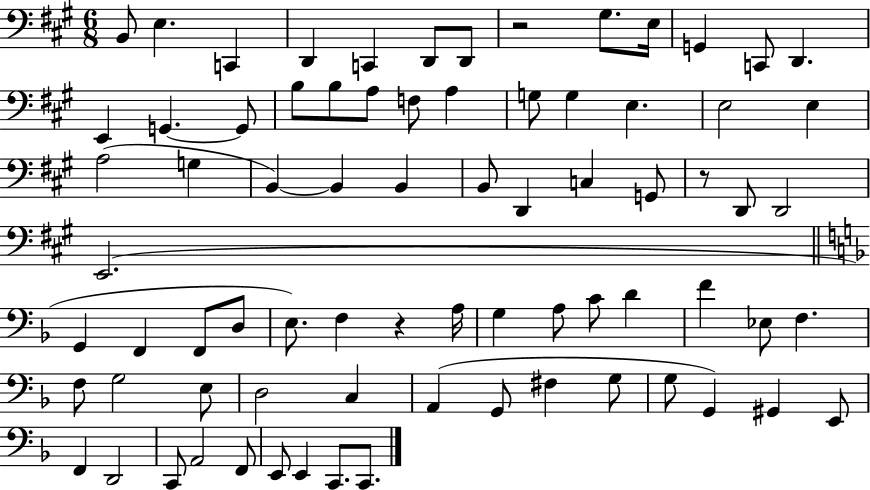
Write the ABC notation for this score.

X:1
T:
M:6/8
L:1/8
K:A clef=bass
B,, E,3 =C,,2 | D,,2 =C,,2 D,, D,, | z4 G,3/2 E,/2 | =G,,2 =C,, D,,3 |
E,,2 =G,,3- =G,, | B, B, A, =F, A,2 | =G, =G,2 E,3 | E,4 E,2 |
(A,4 =G,2 | B,,2-) B,,2 B,,2 | B,, D,,2 =C,2 =G,, | z D,, D,,4 |
(E,,6 ||
K:Dm clef=bass
G,,2 F,,2 F,, D, | E,3/2) F,2 z2 A,/2 | G,2 A, C D2 | F2 _E, F,3 |
F, G,4 E, | D,4 C,2 | (A,,2 G,, ^F,2 G, | G, G,,2) ^G,,2 E,, |
F,,2 D,,4 | C,, A,,4 F,, | E,, E,,2 C,,3/2 C,,3/2 |]